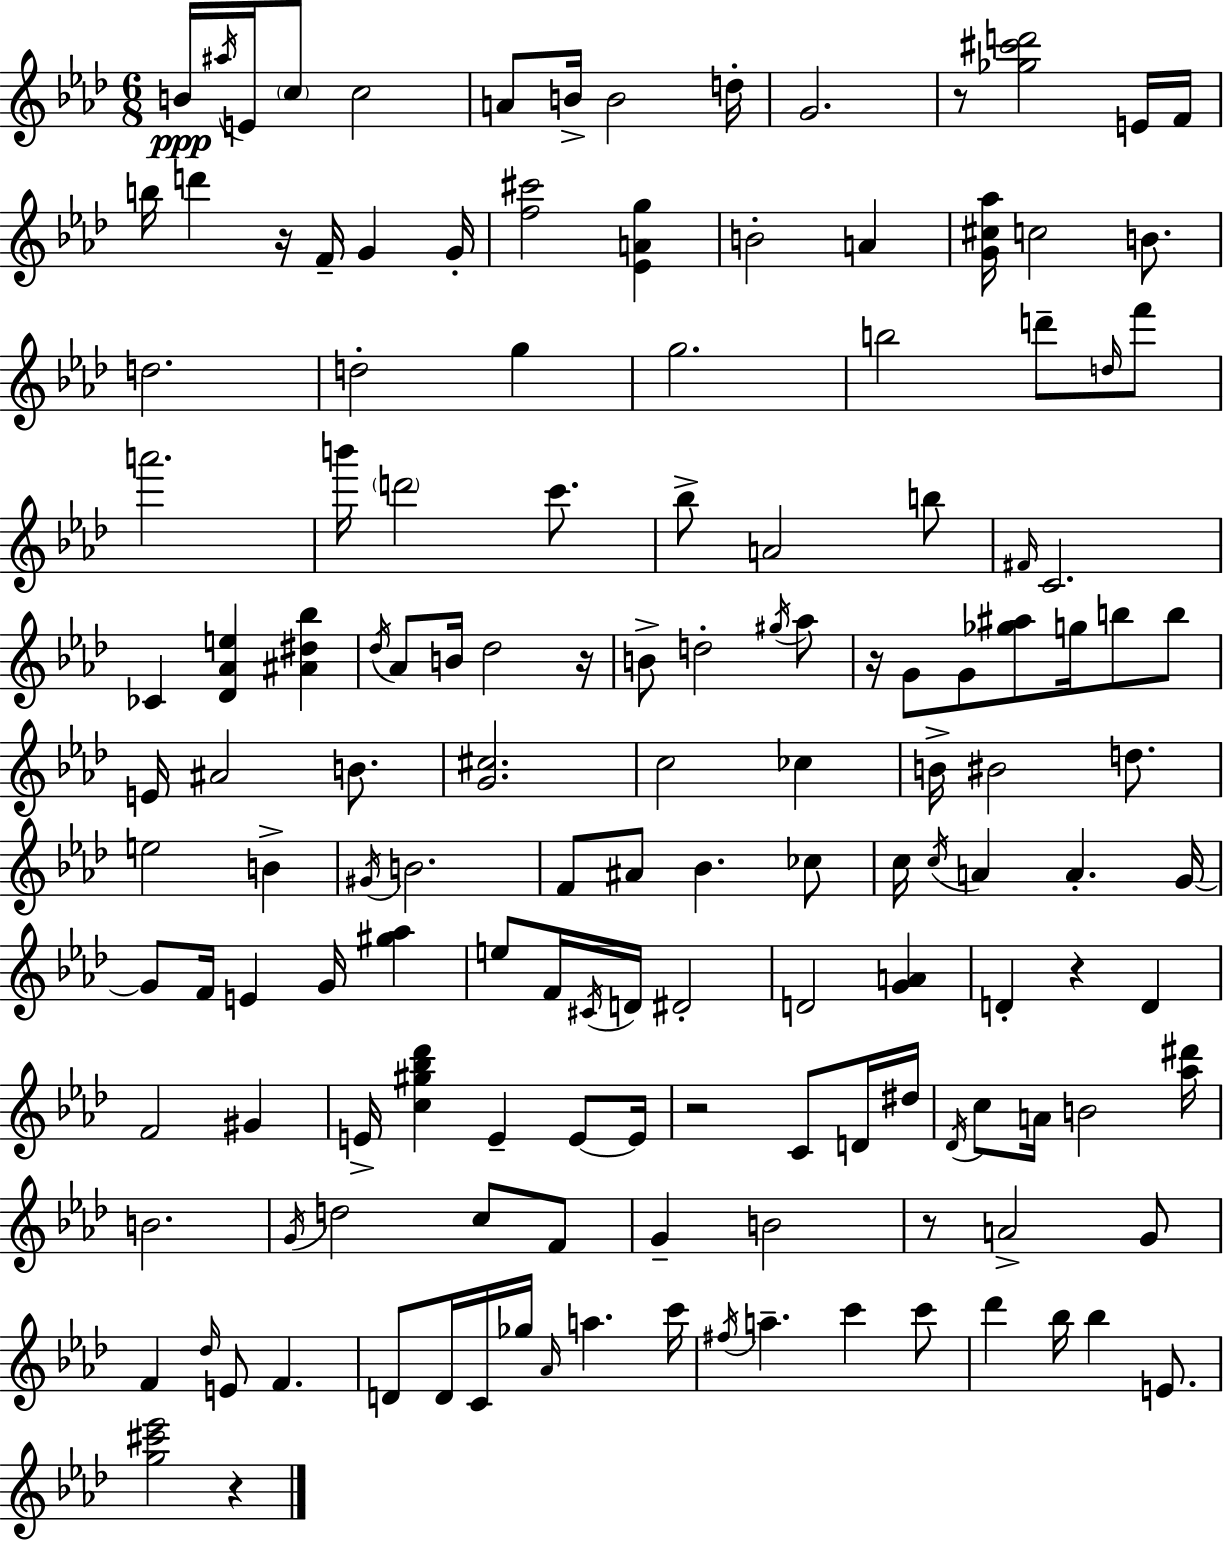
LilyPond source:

{
  \clef treble
  \numericTimeSignature
  \time 6/8
  \key f \minor
  b'16\ppp \acciaccatura { ais''16 } e'16 \parenthesize c''8 c''2 | a'8 b'16-> b'2 d''16-. | g'2. | r8 <ges'' cis''' d'''>2 e'16 f'16 | \break b''16 d'''4 r16 f'16-- g'4 g'16-. | <f'' cis'''>2 <ees' a' g''>4 | b'2-. a'4 | <g' cis'' aes''>16 c''2 b'8. | \break d''2. | d''2-. g''4 | g''2. | b''2 d'''8-- \grace { d''16 } f'''8 | \break a'''2. | b'''16 \parenthesize d'''2 c'''8. | bes''8-> a'2 b''8 | \grace { fis'16 } c'2. | \break ces'4 <des' aes' e''>4 <ais' dis'' bes''>4 | \acciaccatura { des''16 } aes'8 b'16 des''2 r16 | b'8-> d''2-. \acciaccatura { gis''16 } aes''8 | r16 g'8 g'8 <ges'' ais''>8 g''16 b''8 b''8 | \break e'16 ais'2 b'8. | <g' cis''>2. | c''2 ces''4 | b'16-> bis'2 d''8. | \break e''2 b'4-> | \acciaccatura { gis'16 } b'2. | f'8 ais'8 bes'4. ces''8 | c''16 \acciaccatura { c''16 } a'4 a'4.-. g'16~ | \break g'8 f'16 e'4 g'16 <gis'' aes''>4 | e''8 f'16 \acciaccatura { cis'16 } d'16 dis'2-. | d'2 <g' a'>4 | d'4-. r4 d'4 | \break f'2 gis'4 | e'16-> <c'' gis'' bes'' des'''>4 e'4-- e'8~ e'16 | r2 c'8 d'16 dis''16 | \acciaccatura { des'16 } c''8 a'16 b'2 <aes'' dis'''>16 | \break b'2. | \acciaccatura { g'16 } d''2 c''8 f'8 | g'4-- b'2 | r8 a'2-> g'8 | \break f'4 \grace { des''16 } e'8 f'4. | d'8 d'16 c'16 ges''16 \grace { aes'16 } a''4. c'''16 | \acciaccatura { fis''16 } a''4.-- c'''4 c'''8 | des'''4 bes''16 bes''4 e'8. | \break <g'' cis''' ees'''>2 r4 | \bar "|."
}